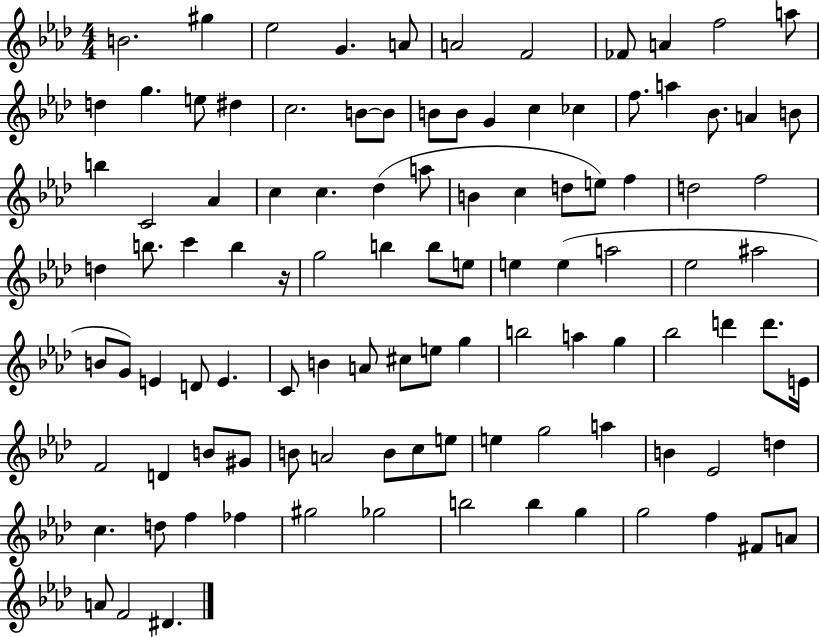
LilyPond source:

{
  \clef treble
  \numericTimeSignature
  \time 4/4
  \key aes \major
  b'2. gis''4 | ees''2 g'4. a'8 | a'2 f'2 | fes'8 a'4 f''2 a''8 | \break d''4 g''4. e''8 dis''4 | c''2. b'8~ b'8 | b'8 b'8 g'4 c''4 ces''4 | f''8. a''4 bes'8. a'4 b'8 | \break b''4 c'2 aes'4 | c''4 c''4. des''4( a''8 | b'4 c''4 d''8 e''8) f''4 | d''2 f''2 | \break d''4 b''8. c'''4 b''4 r16 | g''2 b''4 b''8 e''8 | e''4 e''4( a''2 | ees''2 ais''2 | \break b'8 g'8) e'4 d'8 e'4. | c'8 b'4 a'8 cis''8 e''8 g''4 | b''2 a''4 g''4 | bes''2 d'''4 d'''8. e'16 | \break f'2 d'4 b'8 gis'8 | b'8 a'2 b'8 c''8 e''8 | e''4 g''2 a''4 | b'4 ees'2 d''4 | \break c''4. d''8 f''4 fes''4 | gis''2 ges''2 | b''2 b''4 g''4 | g''2 f''4 fis'8 a'8 | \break a'8 f'2 dis'4. | \bar "|."
}